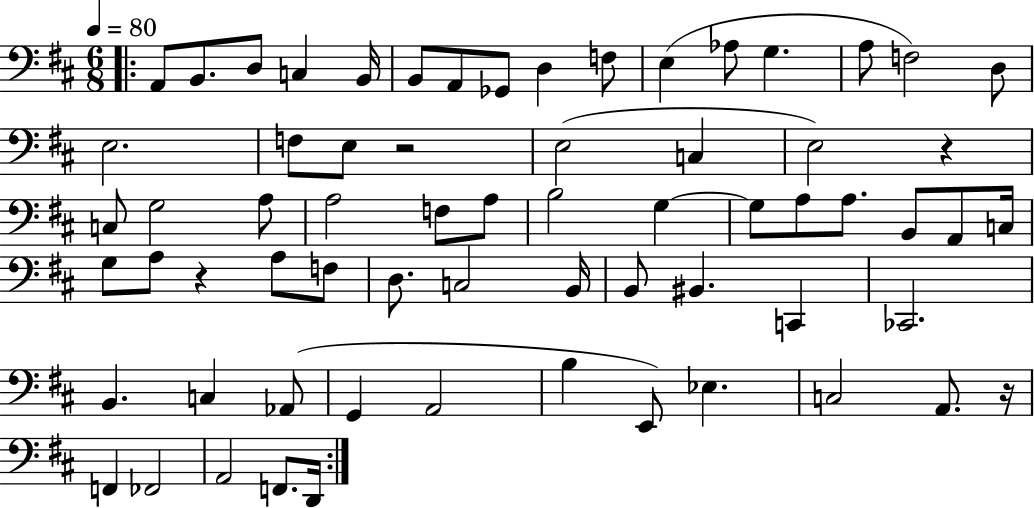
X:1
T:
M:6/8
L:1/8
Q:1/4=80
K:D clef=bass
|: A,, B,,3/2 D, =C,2 B,,/2 | B,, A,, _G,, D,2 =F, | (E,2 _A, G,3 | A, =F,4) D, |
E,6 | =F, E, z4 | (E,4 =C,2 | E,4) z2 |
=C, G,4 A, | A,4 =F, A, | B,4 G,2- | G, A, A,3/2 B,, A,, =C,/2 |
G, A, z2 A, =F, | D,3/2 =C,4 B,,/2 | B,, ^B,,3 =C,,2 | _C,,6 |
B,,3 =C,2 (_A,, | G,,2 A,,4 | B,2 E,,) _E,3 | =C,4 A,,3/2 z/2 |
=F,,2 _F,,4 | A,,4 =F,,3/2 D,,/2 :|